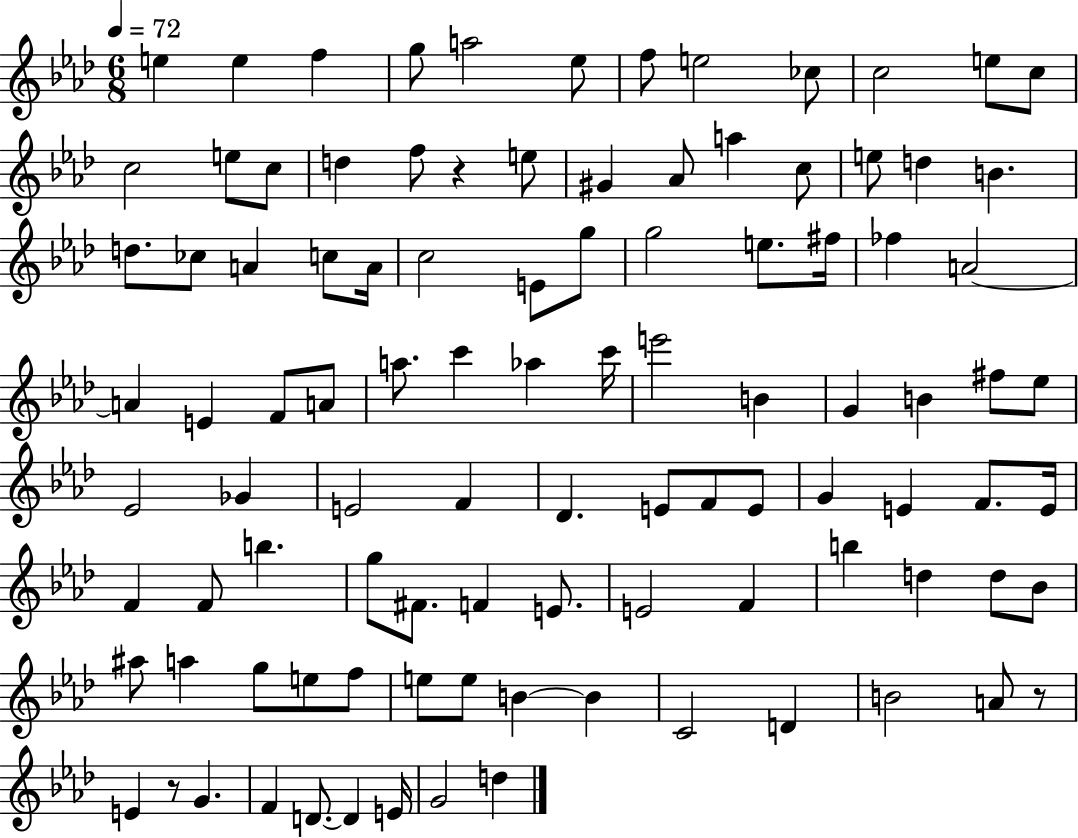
X:1
T:
M:6/8
L:1/8
Q:1/4=72
K:Ab
=e2 =e2 f2 | g =a4 e | f =e4 _c | c4 =e c |
c4 =e c | =d2 f z2 =e | ^G2 A =a2 c | =e =d2 =B3 |
=d3/2 _c =A2 =c =A/2 | c4 =E g | g4 =e3/2 ^f/2 | _f2 =A4- |
=A2 =E2 F =A | =a3/2 c'2 _a2 c'/2 | =e'4 =B2 | G2 =B2 ^f e |
E4 _G2 | =E4 F2 | D3 =E F =E | G2 =E2 F3/2 =E/2 |
F2 F =b3 | g ^F3/2 =F2 =E3/2 | =E4 F2 | =b2 =d2 =d _B |
^a =a2 g =e f | =e =e =B2- =B2 | C4 =D2 | =B4 =A z |
=E2 z G3 | F2 =D3/2- =D2 =E/2 | G4 =d2 |]